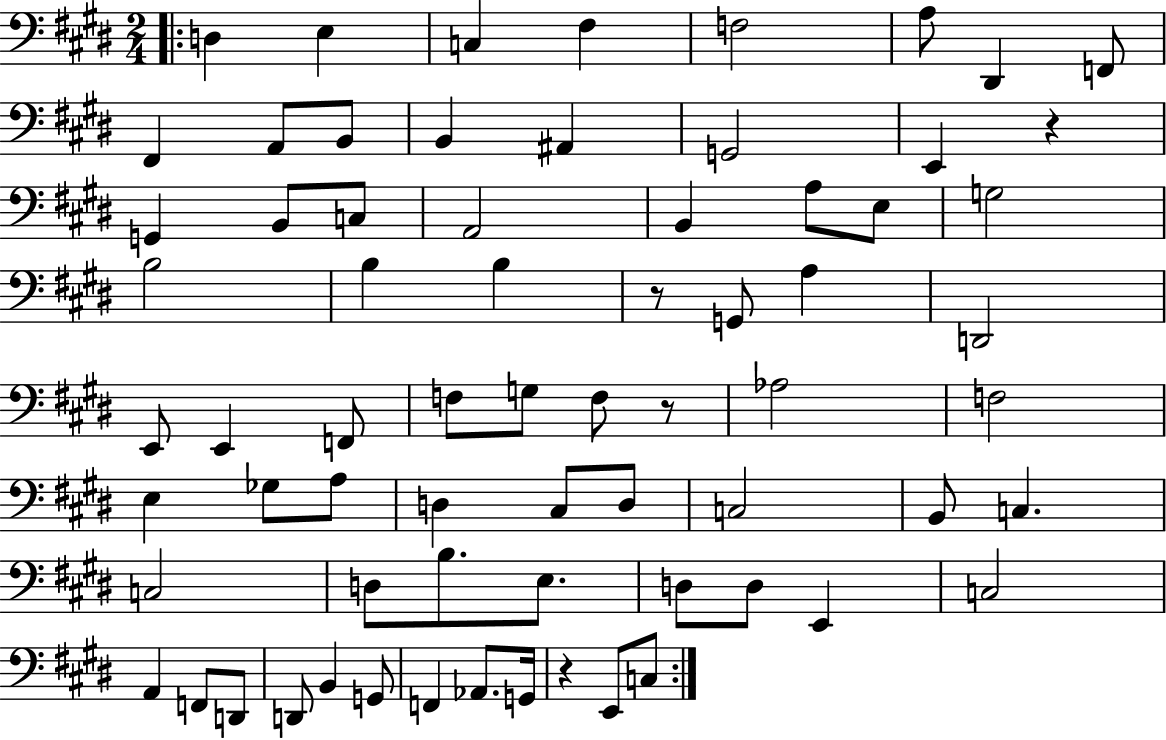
D3/q E3/q C3/q F#3/q F3/h A3/e D#2/q F2/e F#2/q A2/e B2/e B2/q A#2/q G2/h E2/q R/q G2/q B2/e C3/e A2/h B2/q A3/e E3/e G3/h B3/h B3/q B3/q R/e G2/e A3/q D2/h E2/e E2/q F2/e F3/e G3/e F3/e R/e Ab3/h F3/h E3/q Gb3/e A3/e D3/q C#3/e D3/e C3/h B2/e C3/q. C3/h D3/e B3/e. E3/e. D3/e D3/e E2/q C3/h A2/q F2/e D2/e D2/e B2/q G2/e F2/q Ab2/e. G2/s R/q E2/e C3/e